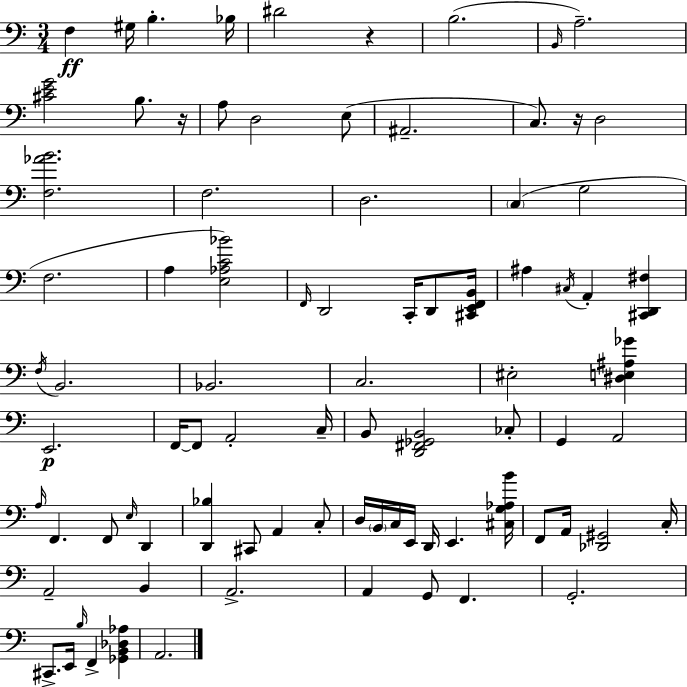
F3/q G#3/s B3/q. Bb3/s D#4/h R/q B3/h. {B2/s} A3/h. [C#4,E4,G4]/h B3/e. R/s A3/e D3/h E3/e A#2/h. C3/e. R/s D3/h [F3,Ab4,B4]/h. F3/h. D3/h. C3/q G3/h F3/h. A3/q [E3,Ab3,C4,Bb4]/h {F2/s} D2/h C2/s D2/e [C#2,E2,F2,B2]/s A#3/q {C#3/s} A2/q [C#2,D2,F#3]/q {F3/s} B2/h. Bb2/h. C3/h. E#3/h [D#3,E3,A#3,Gb4]/q E2/h. F2/s F2/e A2/h C3/s B2/e [D2,F#2,Gb2,B2]/h Cb3/e G2/q A2/h {A3/s} F2/q. F2/e {E3/s} D2/q [D2,Bb3]/q C#2/e A2/q C3/e D3/s B2/s C3/s E2/s D2/s E2/q. [C#3,G3,Ab3,B4]/s F2/e A2/s [Db2,G#2]/h C3/s A2/h B2/q A2/h. A2/q G2/e F2/q. G2/h. C#2/e. E2/s {B3/s} F2/q [Gb2,B2,Db3,Ab3]/q A2/h.